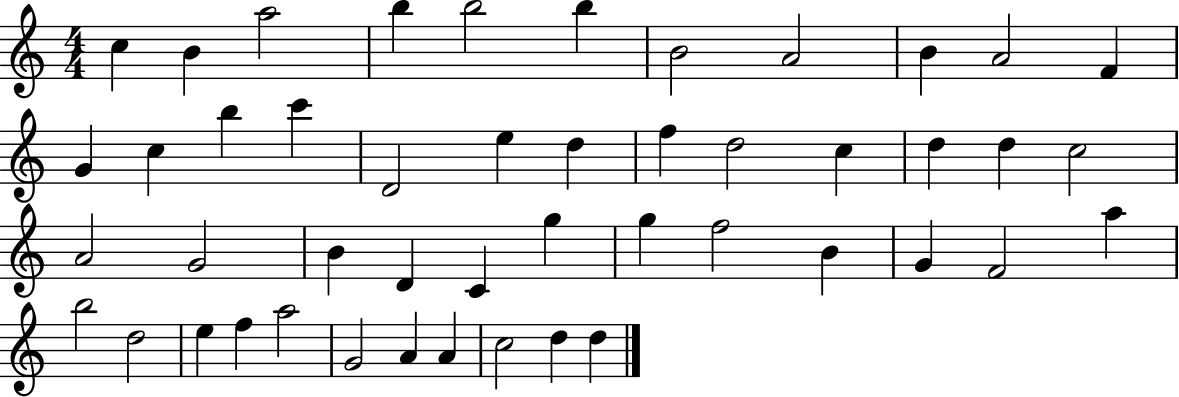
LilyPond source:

{
  \clef treble
  \numericTimeSignature
  \time 4/4
  \key c \major
  c''4 b'4 a''2 | b''4 b''2 b''4 | b'2 a'2 | b'4 a'2 f'4 | \break g'4 c''4 b''4 c'''4 | d'2 e''4 d''4 | f''4 d''2 c''4 | d''4 d''4 c''2 | \break a'2 g'2 | b'4 d'4 c'4 g''4 | g''4 f''2 b'4 | g'4 f'2 a''4 | \break b''2 d''2 | e''4 f''4 a''2 | g'2 a'4 a'4 | c''2 d''4 d''4 | \break \bar "|."
}